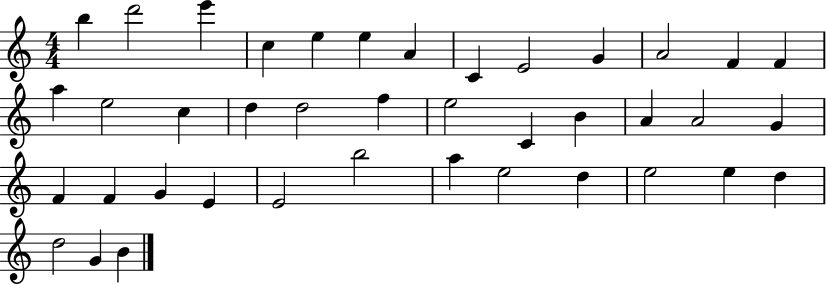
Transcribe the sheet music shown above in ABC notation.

X:1
T:
M:4/4
L:1/8
K:C
b2 d'4 e'2 | c2 e2 e2 A2 | C2 E4 G2 | A4 F2 F2 |
a2 e4 c2 | d2 d4 f2 | e4 C2 B2 | A2 A4 G2 |
F2 F2 G2 E2 | E4 b4 | a2 e4 d2 | e4 e2 d2 |
d4 G2 B2 |]